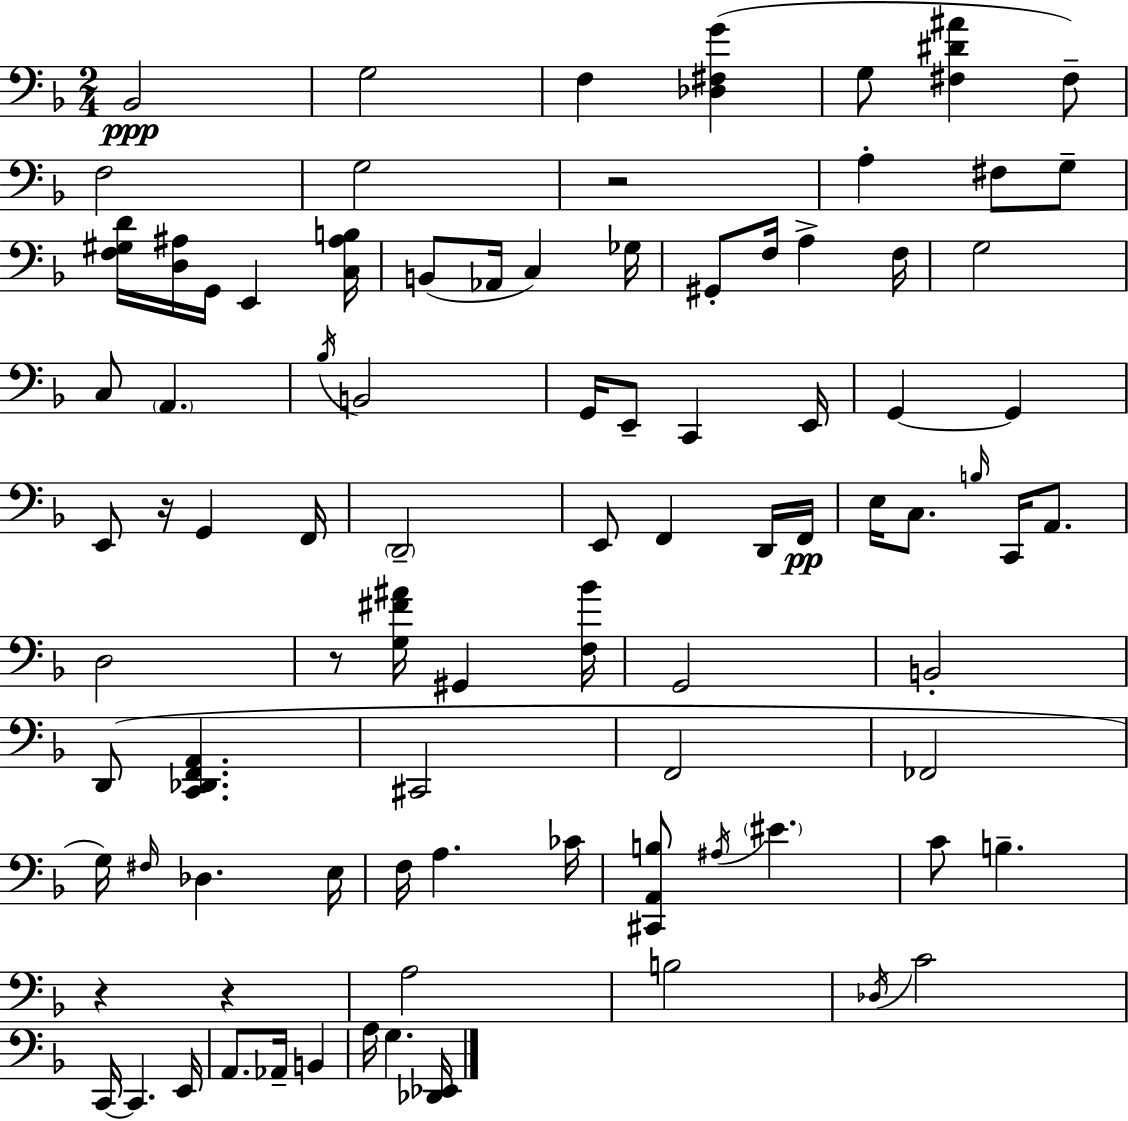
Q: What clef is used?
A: bass